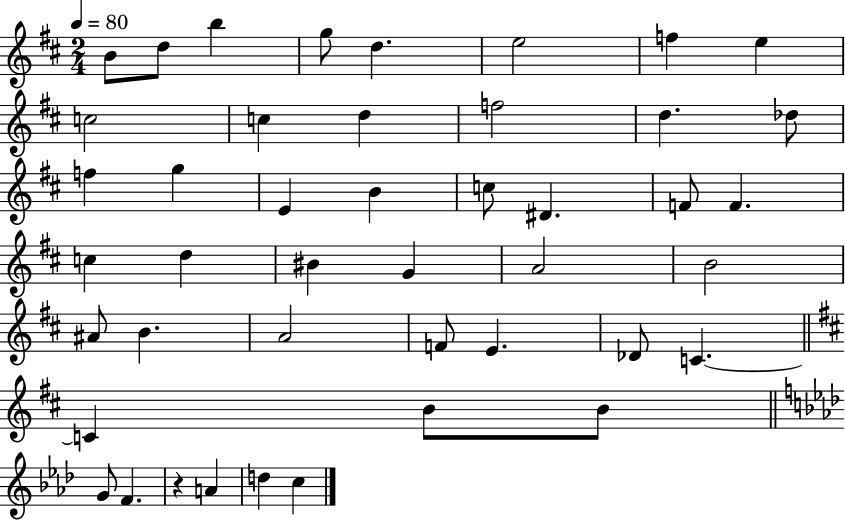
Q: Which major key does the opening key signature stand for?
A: D major